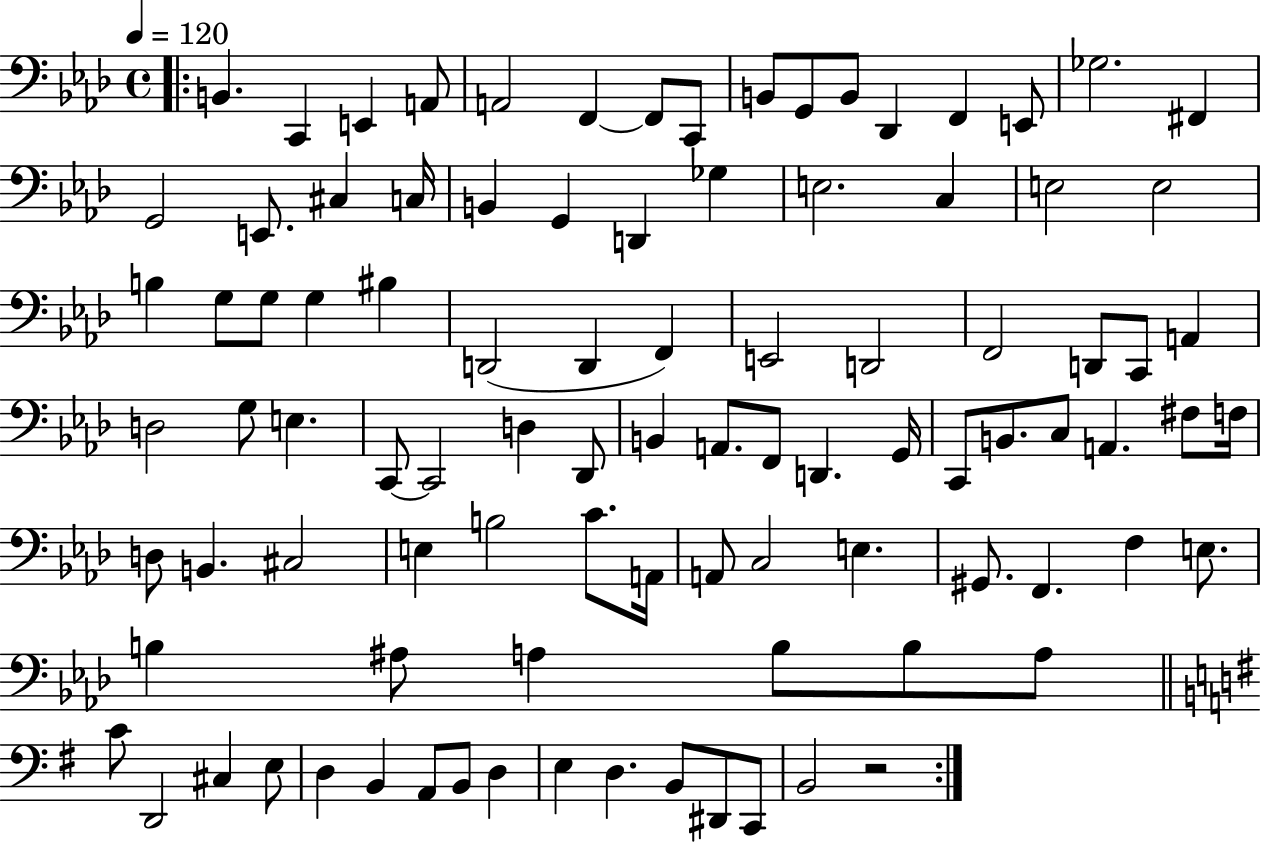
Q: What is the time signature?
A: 4/4